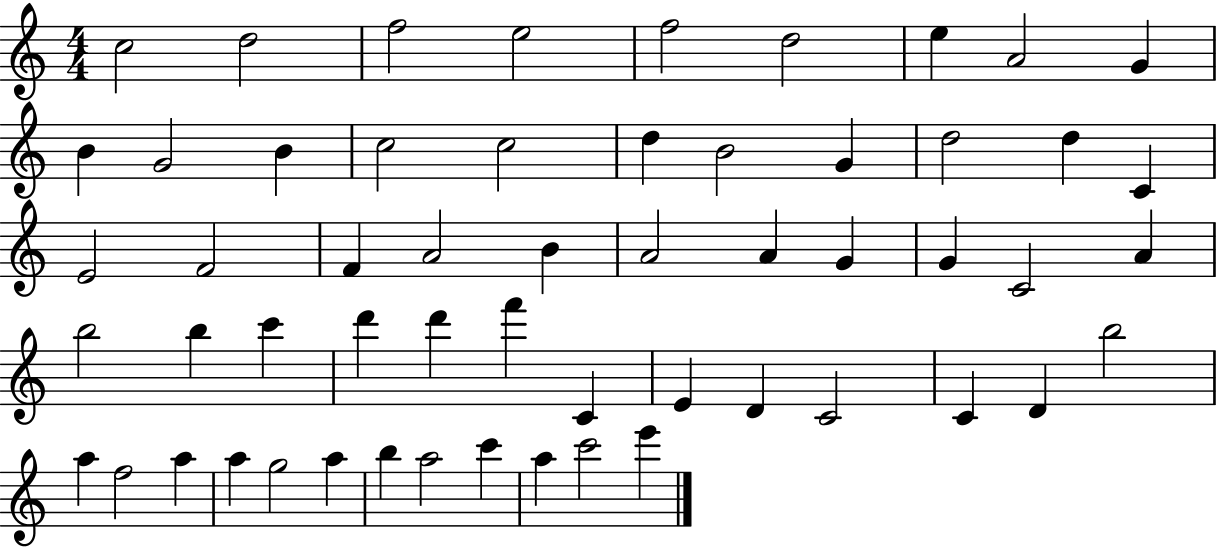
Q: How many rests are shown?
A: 0